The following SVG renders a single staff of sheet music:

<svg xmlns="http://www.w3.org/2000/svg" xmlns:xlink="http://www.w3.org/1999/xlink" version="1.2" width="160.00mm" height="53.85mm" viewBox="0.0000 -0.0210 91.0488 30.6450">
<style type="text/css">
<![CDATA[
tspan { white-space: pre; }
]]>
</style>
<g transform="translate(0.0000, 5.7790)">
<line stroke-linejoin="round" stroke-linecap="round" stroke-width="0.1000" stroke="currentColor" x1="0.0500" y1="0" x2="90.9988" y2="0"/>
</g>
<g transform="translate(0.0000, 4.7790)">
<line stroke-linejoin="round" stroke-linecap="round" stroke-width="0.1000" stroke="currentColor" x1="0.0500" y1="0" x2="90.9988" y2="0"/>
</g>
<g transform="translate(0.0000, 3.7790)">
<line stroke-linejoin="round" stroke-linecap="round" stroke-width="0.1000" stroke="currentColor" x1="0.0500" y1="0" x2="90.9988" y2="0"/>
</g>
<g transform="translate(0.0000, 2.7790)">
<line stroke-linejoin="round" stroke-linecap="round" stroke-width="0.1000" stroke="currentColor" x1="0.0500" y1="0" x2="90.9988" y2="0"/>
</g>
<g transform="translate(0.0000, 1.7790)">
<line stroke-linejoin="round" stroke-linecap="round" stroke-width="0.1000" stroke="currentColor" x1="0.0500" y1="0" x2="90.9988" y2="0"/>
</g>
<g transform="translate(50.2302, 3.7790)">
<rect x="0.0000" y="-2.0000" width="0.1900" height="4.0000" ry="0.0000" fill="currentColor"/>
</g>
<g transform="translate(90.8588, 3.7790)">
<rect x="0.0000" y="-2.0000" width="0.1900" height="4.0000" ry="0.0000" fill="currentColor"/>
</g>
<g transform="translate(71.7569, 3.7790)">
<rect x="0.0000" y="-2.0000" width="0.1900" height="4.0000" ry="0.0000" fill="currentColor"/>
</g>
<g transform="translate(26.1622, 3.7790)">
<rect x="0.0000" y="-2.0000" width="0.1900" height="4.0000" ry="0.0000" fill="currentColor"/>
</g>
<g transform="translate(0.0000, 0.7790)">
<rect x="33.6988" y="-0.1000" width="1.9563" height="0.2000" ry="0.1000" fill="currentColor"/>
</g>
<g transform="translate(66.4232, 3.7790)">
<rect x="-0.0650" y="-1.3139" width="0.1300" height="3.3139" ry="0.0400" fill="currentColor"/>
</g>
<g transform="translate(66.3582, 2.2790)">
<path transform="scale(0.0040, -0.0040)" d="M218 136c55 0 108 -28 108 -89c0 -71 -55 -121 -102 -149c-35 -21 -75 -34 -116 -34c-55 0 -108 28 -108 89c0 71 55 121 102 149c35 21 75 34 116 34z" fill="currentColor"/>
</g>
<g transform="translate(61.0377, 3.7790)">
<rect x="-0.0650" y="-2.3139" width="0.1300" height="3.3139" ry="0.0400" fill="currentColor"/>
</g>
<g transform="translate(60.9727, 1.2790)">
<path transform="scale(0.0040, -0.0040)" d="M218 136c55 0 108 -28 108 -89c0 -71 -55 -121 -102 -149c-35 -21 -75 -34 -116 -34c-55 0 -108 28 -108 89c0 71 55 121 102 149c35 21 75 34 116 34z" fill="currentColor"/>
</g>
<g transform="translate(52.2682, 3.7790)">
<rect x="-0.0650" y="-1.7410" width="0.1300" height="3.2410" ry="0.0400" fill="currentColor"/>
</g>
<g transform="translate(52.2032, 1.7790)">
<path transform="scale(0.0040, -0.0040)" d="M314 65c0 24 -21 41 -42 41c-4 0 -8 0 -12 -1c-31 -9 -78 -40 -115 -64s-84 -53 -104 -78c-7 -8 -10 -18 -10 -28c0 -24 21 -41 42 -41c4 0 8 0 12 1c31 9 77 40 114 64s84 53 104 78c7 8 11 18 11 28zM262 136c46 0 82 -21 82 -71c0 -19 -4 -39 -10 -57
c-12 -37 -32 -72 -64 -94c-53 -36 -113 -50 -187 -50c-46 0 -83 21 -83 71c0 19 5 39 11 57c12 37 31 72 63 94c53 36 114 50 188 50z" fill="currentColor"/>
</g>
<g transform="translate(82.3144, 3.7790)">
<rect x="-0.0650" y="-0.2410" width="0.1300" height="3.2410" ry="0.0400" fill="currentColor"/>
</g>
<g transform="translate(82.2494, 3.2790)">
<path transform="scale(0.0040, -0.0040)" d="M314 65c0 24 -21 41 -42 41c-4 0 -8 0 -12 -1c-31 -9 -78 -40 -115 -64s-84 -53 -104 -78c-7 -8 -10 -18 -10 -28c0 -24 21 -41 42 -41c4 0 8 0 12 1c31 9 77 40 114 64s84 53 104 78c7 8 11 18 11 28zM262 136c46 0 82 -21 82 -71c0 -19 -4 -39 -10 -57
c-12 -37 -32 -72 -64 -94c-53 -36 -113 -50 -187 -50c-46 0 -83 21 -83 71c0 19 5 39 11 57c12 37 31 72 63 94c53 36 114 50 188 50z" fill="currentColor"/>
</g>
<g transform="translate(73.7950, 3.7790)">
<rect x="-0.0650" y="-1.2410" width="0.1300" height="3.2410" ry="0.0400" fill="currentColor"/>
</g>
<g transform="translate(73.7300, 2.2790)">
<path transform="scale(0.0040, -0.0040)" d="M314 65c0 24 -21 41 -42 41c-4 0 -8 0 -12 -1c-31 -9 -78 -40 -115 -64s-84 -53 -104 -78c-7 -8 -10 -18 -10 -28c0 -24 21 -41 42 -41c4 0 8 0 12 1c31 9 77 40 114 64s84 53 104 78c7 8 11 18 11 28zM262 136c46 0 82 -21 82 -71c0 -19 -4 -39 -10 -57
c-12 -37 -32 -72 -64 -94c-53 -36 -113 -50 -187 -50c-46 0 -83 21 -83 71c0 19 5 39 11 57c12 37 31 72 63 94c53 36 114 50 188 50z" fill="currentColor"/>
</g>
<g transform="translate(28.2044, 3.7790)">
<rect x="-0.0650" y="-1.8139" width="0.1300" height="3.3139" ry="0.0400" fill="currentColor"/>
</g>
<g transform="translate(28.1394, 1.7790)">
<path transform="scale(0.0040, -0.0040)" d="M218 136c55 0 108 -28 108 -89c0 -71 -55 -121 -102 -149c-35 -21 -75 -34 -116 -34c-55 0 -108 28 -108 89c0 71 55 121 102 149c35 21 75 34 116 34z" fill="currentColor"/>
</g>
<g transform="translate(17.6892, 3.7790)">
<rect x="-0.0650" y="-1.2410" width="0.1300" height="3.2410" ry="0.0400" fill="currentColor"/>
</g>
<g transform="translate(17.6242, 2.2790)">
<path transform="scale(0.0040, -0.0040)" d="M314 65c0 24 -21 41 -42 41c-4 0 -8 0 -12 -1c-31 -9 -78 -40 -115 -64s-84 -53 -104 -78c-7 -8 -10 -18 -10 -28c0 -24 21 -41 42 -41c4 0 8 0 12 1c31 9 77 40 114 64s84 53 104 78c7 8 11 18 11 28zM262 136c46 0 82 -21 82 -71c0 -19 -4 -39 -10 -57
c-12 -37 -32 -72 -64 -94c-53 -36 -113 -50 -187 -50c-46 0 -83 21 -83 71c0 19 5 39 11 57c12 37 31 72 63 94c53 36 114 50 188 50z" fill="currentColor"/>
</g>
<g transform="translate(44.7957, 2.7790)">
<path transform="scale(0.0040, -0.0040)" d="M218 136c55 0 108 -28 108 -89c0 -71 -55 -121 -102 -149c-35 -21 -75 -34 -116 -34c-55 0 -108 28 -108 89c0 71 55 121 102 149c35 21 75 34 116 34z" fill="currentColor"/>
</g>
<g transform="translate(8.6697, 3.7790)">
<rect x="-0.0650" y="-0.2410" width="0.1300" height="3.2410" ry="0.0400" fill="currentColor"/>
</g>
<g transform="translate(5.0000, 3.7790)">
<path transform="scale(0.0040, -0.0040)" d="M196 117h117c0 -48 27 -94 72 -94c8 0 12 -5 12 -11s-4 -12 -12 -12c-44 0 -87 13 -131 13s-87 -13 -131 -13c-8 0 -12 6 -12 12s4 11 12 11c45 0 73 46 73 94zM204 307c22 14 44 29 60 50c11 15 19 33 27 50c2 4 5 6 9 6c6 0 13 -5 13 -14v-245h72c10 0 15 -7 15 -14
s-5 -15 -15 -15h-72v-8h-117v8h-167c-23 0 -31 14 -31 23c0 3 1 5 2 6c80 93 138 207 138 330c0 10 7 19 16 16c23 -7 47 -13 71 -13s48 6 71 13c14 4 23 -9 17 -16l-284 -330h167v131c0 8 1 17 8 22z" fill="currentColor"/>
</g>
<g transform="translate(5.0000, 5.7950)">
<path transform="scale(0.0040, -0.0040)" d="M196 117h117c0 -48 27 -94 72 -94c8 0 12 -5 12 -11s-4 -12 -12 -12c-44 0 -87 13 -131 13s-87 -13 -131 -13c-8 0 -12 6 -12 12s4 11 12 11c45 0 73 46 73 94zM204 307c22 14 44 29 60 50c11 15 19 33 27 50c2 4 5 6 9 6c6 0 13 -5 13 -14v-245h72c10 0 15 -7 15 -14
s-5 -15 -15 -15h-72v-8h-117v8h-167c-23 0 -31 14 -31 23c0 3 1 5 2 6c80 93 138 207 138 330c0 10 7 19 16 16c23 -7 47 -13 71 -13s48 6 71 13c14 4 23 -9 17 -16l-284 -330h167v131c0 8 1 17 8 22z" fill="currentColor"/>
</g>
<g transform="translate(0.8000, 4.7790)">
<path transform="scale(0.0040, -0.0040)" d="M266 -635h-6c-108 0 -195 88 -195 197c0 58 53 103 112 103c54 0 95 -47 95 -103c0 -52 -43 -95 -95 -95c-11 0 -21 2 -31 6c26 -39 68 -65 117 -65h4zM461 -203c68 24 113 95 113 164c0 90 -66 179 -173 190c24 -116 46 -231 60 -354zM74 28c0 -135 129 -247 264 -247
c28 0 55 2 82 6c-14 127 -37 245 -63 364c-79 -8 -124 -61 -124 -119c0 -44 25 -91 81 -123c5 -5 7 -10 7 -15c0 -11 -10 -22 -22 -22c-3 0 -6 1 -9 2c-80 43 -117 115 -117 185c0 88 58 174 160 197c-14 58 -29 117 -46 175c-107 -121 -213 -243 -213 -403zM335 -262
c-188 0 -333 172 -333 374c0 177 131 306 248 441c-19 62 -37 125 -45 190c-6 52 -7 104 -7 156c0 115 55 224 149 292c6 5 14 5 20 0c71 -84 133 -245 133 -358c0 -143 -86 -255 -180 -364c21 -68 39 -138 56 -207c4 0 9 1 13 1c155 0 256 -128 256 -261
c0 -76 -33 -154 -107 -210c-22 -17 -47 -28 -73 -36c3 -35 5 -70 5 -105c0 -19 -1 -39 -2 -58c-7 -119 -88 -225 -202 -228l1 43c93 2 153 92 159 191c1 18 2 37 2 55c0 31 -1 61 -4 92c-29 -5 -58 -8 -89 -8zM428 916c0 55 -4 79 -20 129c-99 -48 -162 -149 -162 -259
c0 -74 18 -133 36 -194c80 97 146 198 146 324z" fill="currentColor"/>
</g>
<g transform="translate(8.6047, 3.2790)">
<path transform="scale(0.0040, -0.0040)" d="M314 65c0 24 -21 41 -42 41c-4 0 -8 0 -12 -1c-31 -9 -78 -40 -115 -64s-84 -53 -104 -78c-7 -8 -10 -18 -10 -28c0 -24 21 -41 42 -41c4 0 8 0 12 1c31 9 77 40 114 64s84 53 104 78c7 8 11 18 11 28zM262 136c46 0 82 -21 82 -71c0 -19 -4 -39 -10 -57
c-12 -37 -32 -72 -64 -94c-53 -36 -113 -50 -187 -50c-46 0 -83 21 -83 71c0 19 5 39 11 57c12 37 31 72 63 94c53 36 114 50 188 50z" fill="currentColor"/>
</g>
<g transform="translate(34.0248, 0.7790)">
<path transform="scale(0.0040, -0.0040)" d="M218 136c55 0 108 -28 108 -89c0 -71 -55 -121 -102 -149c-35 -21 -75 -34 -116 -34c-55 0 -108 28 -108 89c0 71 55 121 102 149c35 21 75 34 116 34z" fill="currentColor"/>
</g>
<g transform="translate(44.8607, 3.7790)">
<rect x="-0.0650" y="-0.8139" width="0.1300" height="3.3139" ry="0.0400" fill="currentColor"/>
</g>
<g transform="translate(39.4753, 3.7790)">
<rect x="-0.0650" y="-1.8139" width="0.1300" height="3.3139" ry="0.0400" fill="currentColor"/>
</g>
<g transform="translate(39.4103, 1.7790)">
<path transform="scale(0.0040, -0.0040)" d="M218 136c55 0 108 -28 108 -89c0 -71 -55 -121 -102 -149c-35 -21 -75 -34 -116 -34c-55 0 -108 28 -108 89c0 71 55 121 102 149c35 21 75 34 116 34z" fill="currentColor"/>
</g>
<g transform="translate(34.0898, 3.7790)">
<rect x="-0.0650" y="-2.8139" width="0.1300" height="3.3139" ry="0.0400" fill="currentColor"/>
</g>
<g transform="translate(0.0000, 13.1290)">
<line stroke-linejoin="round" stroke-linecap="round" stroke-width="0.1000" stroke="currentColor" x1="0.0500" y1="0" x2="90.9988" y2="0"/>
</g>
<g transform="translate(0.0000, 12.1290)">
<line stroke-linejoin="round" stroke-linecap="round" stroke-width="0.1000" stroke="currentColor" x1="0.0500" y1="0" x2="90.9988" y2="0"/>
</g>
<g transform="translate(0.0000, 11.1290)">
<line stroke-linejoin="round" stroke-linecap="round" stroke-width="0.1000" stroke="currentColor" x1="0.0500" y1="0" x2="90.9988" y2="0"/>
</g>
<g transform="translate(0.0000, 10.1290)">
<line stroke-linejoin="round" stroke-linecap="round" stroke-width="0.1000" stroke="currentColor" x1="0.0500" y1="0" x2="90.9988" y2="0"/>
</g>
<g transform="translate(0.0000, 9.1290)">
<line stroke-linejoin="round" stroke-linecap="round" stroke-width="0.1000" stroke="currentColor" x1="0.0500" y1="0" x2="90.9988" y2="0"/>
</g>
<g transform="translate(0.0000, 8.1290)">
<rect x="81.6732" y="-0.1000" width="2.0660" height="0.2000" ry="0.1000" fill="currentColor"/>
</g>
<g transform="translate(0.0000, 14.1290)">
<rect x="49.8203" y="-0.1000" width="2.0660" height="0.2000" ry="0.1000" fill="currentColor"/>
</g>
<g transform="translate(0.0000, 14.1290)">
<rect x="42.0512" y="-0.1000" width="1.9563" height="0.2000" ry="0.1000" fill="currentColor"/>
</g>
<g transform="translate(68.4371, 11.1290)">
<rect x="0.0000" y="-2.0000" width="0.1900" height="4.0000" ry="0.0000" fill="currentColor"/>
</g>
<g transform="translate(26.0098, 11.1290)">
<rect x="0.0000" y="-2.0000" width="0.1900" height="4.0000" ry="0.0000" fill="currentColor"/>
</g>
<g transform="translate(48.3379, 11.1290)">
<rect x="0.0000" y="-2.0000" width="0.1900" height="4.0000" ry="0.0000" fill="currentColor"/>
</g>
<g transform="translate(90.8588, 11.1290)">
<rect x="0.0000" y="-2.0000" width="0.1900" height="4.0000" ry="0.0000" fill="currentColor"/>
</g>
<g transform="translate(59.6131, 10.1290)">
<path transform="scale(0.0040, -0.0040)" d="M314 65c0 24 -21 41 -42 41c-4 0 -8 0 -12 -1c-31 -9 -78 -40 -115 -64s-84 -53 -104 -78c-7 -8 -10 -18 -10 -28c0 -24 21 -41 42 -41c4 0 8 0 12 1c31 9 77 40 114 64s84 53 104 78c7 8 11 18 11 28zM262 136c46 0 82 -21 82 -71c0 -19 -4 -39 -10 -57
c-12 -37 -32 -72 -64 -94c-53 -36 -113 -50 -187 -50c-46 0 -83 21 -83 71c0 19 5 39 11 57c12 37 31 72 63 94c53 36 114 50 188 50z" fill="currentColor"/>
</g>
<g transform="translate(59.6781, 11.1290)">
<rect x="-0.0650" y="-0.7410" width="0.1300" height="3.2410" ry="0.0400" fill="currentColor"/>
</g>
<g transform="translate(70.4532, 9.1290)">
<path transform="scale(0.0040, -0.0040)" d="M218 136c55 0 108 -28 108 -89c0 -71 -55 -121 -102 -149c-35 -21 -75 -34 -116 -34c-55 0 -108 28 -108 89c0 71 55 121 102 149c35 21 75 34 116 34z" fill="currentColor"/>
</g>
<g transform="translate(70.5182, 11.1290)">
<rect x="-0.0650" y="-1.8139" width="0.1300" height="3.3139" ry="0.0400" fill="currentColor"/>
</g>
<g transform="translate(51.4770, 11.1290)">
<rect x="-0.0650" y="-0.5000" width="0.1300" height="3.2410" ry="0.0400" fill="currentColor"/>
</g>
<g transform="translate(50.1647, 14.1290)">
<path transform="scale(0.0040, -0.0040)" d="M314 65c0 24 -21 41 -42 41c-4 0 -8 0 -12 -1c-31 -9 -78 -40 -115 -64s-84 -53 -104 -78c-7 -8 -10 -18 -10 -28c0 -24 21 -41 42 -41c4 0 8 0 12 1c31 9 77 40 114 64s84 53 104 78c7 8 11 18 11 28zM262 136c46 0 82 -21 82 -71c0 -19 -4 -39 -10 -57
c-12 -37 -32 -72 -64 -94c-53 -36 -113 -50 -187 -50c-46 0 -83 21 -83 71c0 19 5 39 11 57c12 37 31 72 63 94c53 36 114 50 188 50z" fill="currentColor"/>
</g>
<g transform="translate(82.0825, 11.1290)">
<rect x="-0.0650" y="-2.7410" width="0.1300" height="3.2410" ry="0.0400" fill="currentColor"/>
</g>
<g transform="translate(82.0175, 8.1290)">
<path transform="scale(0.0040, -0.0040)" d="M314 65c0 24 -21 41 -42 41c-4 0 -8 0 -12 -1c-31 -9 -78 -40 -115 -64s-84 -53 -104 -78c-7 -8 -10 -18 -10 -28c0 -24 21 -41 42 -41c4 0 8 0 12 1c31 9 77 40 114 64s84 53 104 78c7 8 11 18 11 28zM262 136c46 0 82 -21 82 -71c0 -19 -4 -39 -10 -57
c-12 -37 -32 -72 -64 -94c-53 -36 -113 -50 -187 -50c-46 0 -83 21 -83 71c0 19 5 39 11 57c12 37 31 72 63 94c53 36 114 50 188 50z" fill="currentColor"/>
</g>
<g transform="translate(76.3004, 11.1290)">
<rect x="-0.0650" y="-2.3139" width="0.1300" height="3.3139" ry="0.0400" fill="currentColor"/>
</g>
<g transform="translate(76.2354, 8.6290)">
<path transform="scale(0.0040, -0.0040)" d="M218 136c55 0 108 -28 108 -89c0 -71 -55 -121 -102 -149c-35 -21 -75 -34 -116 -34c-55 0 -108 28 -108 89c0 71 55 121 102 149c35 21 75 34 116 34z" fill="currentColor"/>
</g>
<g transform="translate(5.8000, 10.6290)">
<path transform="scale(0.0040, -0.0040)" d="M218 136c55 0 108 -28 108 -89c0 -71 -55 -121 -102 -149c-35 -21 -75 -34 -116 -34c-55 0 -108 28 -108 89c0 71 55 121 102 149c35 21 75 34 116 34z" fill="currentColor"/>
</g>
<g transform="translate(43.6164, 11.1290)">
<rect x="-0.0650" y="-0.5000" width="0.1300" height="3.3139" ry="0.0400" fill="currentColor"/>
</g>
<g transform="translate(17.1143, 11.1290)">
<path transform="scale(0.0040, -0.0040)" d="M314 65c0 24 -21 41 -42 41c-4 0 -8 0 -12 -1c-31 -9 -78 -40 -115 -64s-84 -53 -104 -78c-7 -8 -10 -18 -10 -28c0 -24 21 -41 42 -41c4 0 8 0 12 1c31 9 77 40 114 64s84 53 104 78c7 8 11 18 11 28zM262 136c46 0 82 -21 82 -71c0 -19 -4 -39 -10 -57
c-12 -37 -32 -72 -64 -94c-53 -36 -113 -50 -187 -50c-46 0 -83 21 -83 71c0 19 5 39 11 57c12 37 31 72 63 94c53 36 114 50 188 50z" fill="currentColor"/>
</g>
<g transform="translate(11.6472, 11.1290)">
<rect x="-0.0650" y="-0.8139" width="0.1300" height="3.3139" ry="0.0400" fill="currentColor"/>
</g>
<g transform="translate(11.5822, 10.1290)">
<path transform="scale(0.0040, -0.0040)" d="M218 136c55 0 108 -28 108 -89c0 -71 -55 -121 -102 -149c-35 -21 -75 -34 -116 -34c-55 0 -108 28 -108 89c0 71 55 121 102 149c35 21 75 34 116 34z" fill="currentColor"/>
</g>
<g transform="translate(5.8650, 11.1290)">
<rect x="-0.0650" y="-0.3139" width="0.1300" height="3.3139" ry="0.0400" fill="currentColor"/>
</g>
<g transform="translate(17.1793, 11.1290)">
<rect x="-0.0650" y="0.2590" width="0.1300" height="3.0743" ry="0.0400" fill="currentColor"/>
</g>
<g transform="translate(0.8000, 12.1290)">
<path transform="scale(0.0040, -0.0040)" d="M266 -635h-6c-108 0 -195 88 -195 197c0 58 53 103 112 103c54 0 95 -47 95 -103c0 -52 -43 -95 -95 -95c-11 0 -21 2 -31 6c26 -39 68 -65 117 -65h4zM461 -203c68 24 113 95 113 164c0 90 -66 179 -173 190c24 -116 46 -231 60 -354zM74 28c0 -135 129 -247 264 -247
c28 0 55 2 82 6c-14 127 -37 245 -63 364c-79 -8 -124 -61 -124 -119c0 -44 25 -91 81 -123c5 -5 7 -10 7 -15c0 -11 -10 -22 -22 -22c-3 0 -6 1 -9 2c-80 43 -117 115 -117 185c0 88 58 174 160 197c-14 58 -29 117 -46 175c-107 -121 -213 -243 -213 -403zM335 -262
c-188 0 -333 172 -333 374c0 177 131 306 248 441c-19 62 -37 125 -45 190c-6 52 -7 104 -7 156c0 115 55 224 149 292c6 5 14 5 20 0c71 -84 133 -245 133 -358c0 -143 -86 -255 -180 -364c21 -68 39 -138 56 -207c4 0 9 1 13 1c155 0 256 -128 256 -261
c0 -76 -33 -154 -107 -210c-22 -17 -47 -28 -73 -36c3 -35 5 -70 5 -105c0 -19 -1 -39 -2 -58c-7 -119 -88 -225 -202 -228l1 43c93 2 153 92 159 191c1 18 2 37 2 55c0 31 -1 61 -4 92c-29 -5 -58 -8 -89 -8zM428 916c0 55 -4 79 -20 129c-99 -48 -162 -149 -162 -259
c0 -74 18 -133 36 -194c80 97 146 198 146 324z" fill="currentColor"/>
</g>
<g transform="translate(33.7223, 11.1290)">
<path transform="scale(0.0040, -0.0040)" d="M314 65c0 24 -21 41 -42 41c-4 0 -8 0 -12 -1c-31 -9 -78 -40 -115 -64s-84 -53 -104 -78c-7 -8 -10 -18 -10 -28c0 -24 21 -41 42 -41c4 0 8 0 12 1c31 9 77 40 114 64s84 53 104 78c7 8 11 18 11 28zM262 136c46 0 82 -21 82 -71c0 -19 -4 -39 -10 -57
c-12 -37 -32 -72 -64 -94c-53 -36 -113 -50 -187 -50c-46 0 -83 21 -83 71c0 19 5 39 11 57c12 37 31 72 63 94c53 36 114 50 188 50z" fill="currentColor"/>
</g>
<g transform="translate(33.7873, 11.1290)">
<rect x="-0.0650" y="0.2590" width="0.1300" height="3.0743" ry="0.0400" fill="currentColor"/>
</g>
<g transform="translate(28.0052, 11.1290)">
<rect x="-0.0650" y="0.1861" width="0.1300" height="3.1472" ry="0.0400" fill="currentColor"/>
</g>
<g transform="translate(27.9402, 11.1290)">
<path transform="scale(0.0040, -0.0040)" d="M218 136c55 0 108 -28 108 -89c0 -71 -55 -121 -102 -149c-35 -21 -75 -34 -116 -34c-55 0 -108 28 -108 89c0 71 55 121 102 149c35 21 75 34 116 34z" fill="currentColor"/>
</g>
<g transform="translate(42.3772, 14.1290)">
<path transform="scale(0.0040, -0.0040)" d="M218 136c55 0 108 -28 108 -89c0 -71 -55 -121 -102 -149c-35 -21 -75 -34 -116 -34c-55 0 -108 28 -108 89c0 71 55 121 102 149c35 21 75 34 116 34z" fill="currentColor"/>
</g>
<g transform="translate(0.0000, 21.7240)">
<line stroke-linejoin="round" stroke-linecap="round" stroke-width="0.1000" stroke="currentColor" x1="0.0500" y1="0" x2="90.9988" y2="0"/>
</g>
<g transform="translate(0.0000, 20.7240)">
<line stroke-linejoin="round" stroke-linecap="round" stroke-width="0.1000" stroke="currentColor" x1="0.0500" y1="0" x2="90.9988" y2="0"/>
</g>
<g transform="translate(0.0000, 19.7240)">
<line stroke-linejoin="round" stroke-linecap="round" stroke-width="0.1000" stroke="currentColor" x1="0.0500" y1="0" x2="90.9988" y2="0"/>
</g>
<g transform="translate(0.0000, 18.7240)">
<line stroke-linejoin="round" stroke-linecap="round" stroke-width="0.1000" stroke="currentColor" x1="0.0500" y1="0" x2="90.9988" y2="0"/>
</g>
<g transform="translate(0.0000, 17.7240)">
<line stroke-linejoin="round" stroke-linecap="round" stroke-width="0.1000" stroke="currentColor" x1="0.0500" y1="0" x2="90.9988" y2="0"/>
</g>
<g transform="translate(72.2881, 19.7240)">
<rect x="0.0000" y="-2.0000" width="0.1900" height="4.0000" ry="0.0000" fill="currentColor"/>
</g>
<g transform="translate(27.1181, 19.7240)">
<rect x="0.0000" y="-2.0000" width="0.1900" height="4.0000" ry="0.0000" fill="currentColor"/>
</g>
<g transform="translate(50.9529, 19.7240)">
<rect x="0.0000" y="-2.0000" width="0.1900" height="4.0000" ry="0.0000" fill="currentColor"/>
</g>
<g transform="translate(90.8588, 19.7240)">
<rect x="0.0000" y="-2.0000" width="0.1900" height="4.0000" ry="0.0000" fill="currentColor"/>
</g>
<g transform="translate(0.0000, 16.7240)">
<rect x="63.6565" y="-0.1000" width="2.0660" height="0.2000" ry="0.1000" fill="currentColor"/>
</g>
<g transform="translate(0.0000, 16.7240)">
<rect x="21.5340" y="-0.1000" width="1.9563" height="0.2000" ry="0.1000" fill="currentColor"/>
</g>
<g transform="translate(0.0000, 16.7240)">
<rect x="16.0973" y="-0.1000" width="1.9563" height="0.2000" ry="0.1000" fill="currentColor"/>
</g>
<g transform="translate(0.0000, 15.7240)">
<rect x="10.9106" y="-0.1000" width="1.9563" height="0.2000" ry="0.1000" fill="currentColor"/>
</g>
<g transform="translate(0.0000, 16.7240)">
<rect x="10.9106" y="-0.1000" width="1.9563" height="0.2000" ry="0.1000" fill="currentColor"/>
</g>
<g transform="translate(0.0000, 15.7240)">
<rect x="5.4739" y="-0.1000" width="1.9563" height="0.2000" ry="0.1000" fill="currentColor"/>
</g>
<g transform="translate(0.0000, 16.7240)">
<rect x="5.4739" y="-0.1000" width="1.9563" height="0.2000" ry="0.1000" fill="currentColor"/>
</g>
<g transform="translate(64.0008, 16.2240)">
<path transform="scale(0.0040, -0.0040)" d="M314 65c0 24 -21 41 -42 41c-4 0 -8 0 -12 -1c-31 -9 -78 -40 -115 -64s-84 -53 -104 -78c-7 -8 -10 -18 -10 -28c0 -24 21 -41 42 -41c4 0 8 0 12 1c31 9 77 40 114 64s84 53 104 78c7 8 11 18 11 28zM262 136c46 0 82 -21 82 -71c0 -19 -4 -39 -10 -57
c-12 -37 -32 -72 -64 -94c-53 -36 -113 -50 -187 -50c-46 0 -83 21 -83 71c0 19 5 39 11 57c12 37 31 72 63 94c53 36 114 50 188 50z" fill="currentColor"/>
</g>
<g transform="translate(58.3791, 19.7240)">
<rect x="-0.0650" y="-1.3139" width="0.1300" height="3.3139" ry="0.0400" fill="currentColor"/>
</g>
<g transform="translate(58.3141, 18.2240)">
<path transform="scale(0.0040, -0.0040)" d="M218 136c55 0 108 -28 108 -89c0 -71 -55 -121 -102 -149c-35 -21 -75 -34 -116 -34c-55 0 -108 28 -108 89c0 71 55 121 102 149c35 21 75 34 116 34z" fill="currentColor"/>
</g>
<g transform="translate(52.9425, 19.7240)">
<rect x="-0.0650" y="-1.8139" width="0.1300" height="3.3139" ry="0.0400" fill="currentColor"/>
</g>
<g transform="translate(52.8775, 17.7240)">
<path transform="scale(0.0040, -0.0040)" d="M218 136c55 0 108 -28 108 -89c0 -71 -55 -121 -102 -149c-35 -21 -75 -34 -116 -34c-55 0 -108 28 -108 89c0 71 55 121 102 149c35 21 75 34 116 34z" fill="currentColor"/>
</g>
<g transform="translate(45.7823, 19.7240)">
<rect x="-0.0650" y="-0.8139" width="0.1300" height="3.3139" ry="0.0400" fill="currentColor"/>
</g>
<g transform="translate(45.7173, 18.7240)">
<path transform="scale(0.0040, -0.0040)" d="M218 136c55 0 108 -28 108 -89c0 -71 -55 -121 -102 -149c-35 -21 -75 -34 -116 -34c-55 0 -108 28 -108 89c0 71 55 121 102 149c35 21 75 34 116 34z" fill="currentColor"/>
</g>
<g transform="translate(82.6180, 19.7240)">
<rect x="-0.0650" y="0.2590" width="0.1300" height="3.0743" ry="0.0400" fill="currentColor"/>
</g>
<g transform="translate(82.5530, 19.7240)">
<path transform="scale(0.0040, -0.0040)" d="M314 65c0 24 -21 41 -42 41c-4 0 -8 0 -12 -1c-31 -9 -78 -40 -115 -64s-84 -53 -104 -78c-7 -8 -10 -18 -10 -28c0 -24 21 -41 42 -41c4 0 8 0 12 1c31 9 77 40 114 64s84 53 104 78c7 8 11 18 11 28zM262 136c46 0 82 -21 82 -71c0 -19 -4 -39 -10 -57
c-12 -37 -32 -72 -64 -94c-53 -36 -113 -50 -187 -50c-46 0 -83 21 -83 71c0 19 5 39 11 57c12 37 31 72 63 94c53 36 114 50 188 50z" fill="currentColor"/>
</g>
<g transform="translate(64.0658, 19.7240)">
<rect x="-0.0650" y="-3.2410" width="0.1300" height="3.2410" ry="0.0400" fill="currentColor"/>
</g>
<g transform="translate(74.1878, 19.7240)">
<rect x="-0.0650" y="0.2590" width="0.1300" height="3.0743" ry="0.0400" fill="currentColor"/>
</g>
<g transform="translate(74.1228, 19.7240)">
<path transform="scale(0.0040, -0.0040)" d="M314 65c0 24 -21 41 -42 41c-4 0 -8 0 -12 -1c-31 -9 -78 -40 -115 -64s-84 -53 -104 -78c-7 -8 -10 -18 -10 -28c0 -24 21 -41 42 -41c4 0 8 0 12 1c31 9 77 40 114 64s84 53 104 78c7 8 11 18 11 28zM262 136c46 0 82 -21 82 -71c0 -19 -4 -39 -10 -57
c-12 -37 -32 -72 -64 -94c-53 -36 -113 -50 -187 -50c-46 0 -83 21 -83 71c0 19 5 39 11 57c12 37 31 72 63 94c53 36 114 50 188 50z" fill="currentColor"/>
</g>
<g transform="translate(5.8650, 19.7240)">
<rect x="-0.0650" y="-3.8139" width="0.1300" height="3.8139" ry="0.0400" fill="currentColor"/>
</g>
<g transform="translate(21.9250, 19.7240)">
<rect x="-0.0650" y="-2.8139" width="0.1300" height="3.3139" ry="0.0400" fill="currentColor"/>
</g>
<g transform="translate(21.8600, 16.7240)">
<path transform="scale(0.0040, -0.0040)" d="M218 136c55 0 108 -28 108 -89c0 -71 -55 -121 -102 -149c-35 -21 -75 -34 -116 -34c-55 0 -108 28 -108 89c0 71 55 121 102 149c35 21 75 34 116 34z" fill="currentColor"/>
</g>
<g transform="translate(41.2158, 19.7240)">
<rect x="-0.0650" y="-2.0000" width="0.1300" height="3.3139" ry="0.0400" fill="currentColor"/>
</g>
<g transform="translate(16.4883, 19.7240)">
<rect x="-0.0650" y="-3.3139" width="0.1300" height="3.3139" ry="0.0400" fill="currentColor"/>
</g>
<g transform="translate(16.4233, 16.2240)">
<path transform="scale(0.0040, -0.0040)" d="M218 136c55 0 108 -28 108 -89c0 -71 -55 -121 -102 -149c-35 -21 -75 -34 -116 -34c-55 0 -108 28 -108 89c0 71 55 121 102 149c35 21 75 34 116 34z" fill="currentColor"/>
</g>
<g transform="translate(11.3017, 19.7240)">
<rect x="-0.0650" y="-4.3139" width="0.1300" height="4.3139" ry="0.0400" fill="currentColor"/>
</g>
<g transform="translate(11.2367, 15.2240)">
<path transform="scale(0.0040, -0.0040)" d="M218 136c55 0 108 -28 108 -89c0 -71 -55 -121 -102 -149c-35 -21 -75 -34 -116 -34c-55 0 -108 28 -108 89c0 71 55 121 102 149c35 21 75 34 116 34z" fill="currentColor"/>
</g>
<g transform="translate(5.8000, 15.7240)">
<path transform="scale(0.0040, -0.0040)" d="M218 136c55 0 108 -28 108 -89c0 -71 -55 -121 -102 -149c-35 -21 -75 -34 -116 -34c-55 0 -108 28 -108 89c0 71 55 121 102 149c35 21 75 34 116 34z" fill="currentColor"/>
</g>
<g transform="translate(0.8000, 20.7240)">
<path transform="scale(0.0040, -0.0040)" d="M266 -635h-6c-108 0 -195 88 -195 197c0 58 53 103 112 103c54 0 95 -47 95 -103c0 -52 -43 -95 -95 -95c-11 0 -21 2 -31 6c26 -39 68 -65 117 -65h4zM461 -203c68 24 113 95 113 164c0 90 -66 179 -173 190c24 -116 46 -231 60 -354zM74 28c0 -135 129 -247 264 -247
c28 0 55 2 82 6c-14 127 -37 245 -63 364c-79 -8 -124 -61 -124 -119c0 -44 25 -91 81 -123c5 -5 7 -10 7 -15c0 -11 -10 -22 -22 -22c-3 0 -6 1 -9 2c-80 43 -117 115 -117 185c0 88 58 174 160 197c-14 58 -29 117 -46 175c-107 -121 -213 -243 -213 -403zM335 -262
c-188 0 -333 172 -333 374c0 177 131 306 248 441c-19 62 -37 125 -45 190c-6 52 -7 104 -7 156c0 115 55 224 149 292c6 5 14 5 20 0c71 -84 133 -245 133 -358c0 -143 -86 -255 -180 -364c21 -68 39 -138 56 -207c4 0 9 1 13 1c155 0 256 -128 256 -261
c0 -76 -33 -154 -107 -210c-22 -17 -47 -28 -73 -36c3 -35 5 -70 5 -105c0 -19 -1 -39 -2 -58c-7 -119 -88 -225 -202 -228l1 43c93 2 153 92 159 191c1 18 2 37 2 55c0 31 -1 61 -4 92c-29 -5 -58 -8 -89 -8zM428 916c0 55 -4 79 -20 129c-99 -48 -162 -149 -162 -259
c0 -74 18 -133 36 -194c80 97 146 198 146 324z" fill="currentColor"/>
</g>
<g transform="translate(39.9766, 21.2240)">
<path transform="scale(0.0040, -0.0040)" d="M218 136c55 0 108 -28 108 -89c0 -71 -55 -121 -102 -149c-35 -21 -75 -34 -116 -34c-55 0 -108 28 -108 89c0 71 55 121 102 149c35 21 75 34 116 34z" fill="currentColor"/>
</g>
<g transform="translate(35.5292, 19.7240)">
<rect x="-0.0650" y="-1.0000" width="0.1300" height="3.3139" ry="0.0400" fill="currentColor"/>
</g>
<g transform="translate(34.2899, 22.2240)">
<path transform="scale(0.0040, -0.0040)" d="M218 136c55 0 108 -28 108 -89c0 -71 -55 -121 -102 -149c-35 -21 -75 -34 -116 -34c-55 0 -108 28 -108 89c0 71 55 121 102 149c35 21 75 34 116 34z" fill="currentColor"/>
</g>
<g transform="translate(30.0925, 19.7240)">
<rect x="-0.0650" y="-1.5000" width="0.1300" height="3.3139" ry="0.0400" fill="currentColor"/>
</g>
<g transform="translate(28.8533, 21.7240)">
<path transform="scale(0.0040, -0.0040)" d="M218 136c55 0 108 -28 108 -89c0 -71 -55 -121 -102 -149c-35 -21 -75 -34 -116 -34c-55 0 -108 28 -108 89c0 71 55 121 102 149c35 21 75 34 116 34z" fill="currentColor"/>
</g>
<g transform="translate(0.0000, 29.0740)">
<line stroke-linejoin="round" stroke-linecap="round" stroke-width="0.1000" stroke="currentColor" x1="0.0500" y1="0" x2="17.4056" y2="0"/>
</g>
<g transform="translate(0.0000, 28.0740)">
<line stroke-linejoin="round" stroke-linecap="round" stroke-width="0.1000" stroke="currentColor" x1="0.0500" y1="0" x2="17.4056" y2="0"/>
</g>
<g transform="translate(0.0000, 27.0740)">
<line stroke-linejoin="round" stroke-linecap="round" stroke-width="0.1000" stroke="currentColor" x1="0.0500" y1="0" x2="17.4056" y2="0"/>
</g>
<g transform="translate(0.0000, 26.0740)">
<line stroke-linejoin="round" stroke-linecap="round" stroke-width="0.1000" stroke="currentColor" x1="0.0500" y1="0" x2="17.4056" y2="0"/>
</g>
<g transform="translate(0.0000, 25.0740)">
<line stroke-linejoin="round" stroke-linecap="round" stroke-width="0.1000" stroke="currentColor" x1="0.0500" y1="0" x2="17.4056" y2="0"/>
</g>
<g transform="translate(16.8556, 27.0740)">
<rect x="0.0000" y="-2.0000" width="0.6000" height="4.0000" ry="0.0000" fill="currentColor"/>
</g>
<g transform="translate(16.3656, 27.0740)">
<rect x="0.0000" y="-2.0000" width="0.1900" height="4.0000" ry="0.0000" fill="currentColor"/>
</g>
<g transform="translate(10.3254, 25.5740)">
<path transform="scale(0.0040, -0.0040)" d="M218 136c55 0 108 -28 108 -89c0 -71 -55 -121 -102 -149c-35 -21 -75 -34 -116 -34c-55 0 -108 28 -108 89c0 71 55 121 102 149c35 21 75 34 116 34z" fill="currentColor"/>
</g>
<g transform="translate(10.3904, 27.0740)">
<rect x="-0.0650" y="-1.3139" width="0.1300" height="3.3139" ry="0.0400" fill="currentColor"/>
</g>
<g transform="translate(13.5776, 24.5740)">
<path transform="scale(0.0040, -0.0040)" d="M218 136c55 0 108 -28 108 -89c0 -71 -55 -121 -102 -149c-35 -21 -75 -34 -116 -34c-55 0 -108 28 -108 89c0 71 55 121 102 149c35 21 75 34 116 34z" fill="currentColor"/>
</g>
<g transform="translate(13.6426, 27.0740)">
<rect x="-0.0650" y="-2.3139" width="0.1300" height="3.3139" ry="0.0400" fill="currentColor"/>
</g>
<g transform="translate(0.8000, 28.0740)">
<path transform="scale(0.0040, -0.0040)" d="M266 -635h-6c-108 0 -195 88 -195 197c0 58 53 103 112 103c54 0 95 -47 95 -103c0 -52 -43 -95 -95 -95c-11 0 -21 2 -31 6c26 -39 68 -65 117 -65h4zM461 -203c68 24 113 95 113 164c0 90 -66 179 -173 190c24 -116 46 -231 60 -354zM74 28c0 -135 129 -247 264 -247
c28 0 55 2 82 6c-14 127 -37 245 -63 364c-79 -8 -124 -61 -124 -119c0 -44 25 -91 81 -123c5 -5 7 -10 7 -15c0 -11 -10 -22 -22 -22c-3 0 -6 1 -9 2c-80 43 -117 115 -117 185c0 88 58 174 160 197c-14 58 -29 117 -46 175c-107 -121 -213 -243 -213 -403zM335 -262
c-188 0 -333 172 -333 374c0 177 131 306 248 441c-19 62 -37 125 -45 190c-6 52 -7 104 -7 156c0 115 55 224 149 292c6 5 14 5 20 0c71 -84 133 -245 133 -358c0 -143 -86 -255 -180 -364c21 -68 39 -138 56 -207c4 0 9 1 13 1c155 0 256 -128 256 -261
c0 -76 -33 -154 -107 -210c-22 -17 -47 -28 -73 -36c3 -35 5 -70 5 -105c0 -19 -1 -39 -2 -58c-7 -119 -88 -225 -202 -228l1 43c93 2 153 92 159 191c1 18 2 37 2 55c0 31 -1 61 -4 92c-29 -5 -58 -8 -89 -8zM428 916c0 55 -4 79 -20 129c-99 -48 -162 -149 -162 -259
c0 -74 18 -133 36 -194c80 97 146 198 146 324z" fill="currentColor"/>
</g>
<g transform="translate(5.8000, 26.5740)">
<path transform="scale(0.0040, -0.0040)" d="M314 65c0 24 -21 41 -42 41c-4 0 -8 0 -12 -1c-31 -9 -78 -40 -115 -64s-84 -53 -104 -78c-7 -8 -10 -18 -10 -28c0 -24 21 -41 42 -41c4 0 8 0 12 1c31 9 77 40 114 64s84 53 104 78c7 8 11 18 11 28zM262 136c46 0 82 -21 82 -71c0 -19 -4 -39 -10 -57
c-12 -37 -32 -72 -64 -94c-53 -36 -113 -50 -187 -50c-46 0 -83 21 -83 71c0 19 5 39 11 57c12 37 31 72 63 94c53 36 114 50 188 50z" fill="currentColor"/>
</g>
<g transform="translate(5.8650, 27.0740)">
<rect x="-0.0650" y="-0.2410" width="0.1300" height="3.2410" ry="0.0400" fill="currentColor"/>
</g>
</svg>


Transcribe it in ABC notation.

X:1
T:
M:4/4
L:1/8
K:C
c4 e4 | f2 a2 f2 d2 | f4 g2 e2 | e4 c4 |
c2 d2 B4 | B2 B4 C2 | C4 d4 | f2 g2 a4 |
c'2 d'2 b2 a2 | E2 D2 F2 d2 | f2 e2 b4 | B4 B4 |
c4 e2 g2 |]